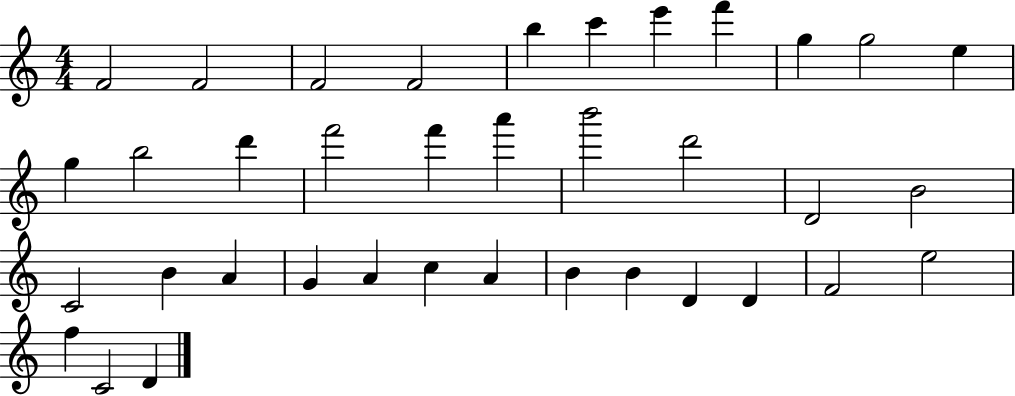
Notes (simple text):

F4/h F4/h F4/h F4/h B5/q C6/q E6/q F6/q G5/q G5/h E5/q G5/q B5/h D6/q F6/h F6/q A6/q B6/h D6/h D4/h B4/h C4/h B4/q A4/q G4/q A4/q C5/q A4/q B4/q B4/q D4/q D4/q F4/h E5/h F5/q C4/h D4/q